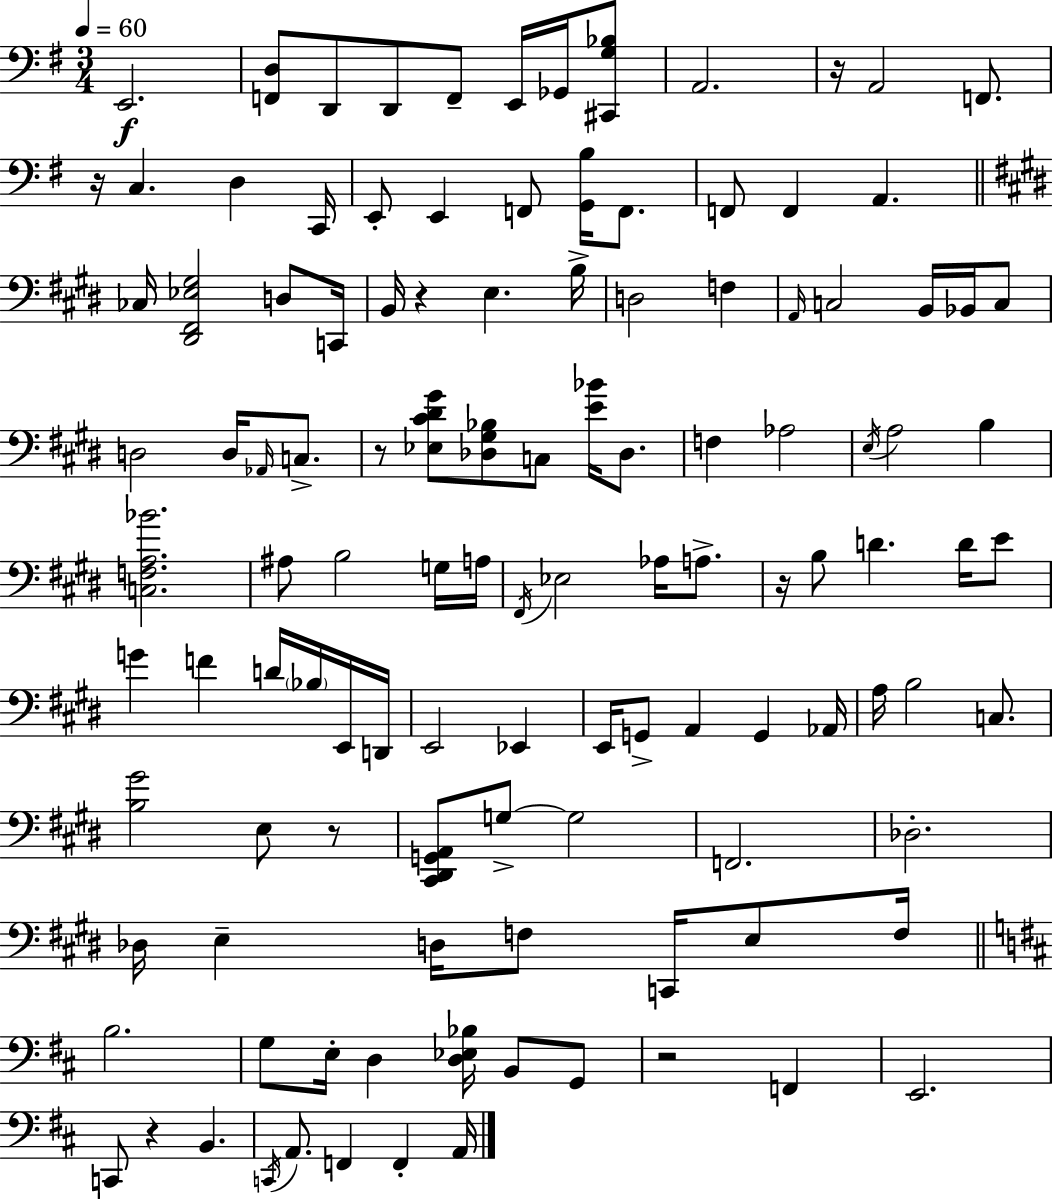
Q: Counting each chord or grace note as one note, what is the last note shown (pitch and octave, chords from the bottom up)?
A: A2